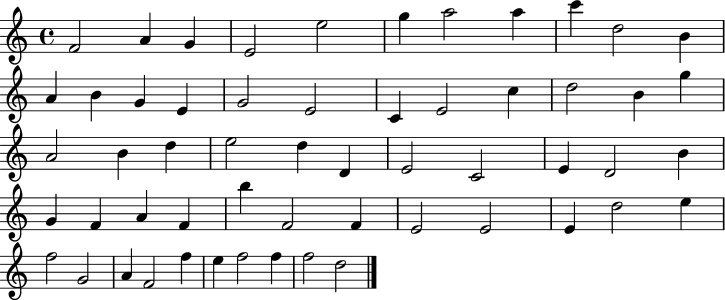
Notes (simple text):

F4/h A4/q G4/q E4/h E5/h G5/q A5/h A5/q C6/q D5/h B4/q A4/q B4/q G4/q E4/q G4/h E4/h C4/q E4/h C5/q D5/h B4/q G5/q A4/h B4/q D5/q E5/h D5/q D4/q E4/h C4/h E4/q D4/h B4/q G4/q F4/q A4/q F4/q B5/q F4/h F4/q E4/h E4/h E4/q D5/h E5/q F5/h G4/h A4/q F4/h F5/q E5/q F5/h F5/q F5/h D5/h